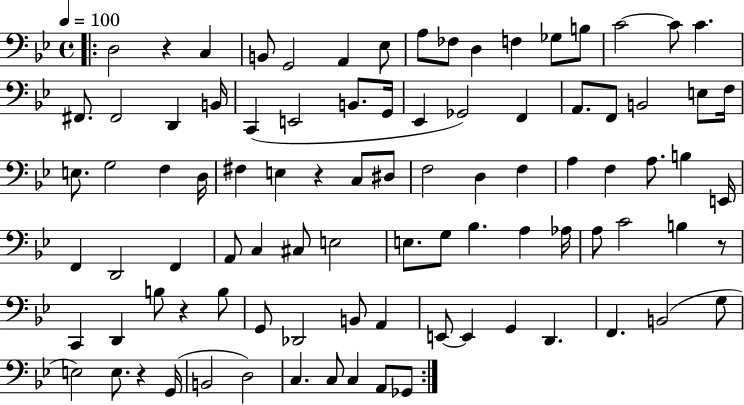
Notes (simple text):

D3/h R/q C3/q B2/e G2/h A2/q Eb3/e A3/e Fb3/e D3/q F3/q Gb3/e B3/e C4/h C4/e C4/q. F#2/e. F#2/h D2/q B2/s C2/q E2/h B2/e. G2/s Eb2/q Gb2/h F2/q A2/e. F2/e B2/h E3/e F3/s E3/e. G3/h F3/q D3/s F#3/q E3/q R/q C3/e D#3/e F3/h D3/q F3/q A3/q F3/q A3/e. B3/q E2/s F2/q D2/h F2/q A2/e C3/q C#3/e E3/h E3/e. G3/e Bb3/q. A3/q Ab3/s A3/e C4/h B3/q R/e C2/q D2/q B3/e R/q B3/e G2/e Db2/h B2/e A2/q E2/e E2/q G2/q D2/q. F2/q. B2/h G3/e E3/h E3/e. R/q G2/s B2/h D3/h C3/q. C3/e C3/q A2/e Gb2/e